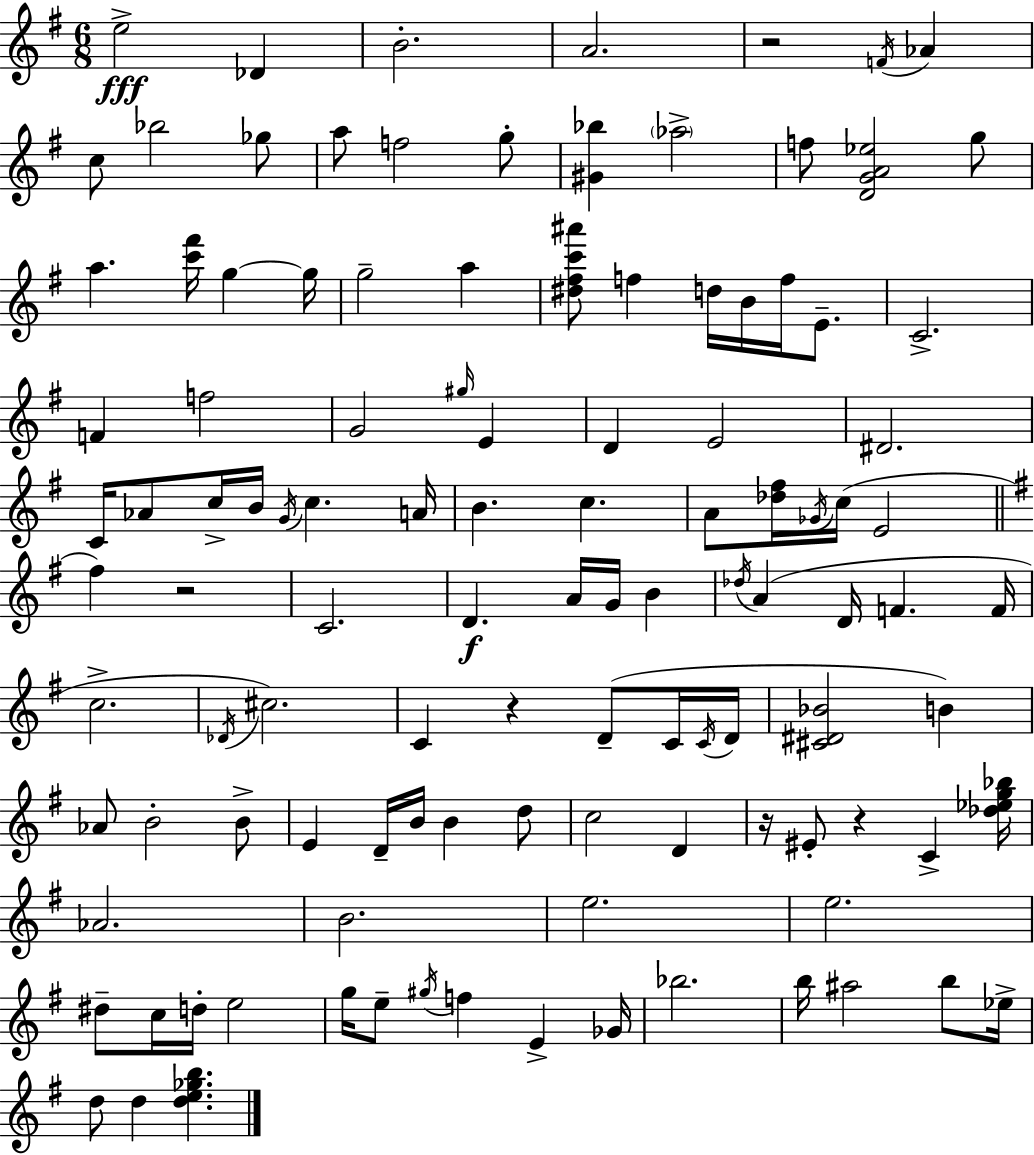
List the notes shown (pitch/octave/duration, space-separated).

E5/h Db4/q B4/h. A4/h. R/h {F4/s} Ab4/q C5/e Bb5/h Gb5/e A5/e F5/h G5/e [G#4,Bb5]/q Ab5/h F5/e [D4,G4,A4,Eb5]/h G5/e A5/q. [C6,F#6]/s G5/q G5/s G5/h A5/q [D#5,F#5,C6,A#6]/e F5/q D5/s B4/s F5/s E4/e. C4/h. F4/q F5/h G4/h {G#5/s} E4/q D4/q E4/h D#4/h. C4/s Ab4/e C5/s B4/s {G4/s} C5/q. A4/s B4/q. C5/q. A4/e [Db5,F#5]/s {Gb4/s} C5/s E4/h F#5/q R/h C4/h. D4/q. A4/s G4/s B4/q {Db5/s} A4/q D4/s F4/q. F4/s C5/h. {Db4/s} C#5/h. C4/q R/q D4/e C4/s {C4/s} D4/s [C#4,D#4,Bb4]/h B4/q Ab4/e B4/h B4/e E4/q D4/s B4/s B4/q D5/e C5/h D4/q R/s E#4/e R/q C4/q [Db5,Eb5,G5,Bb5]/s Ab4/h. B4/h. E5/h. E5/h. D#5/e C5/s D5/s E5/h G5/s E5/e {G#5/s} F5/q E4/q Gb4/s Bb5/h. B5/s A#5/h B5/e Eb5/s D5/e D5/q [D5,E5,Gb5,B5]/q.